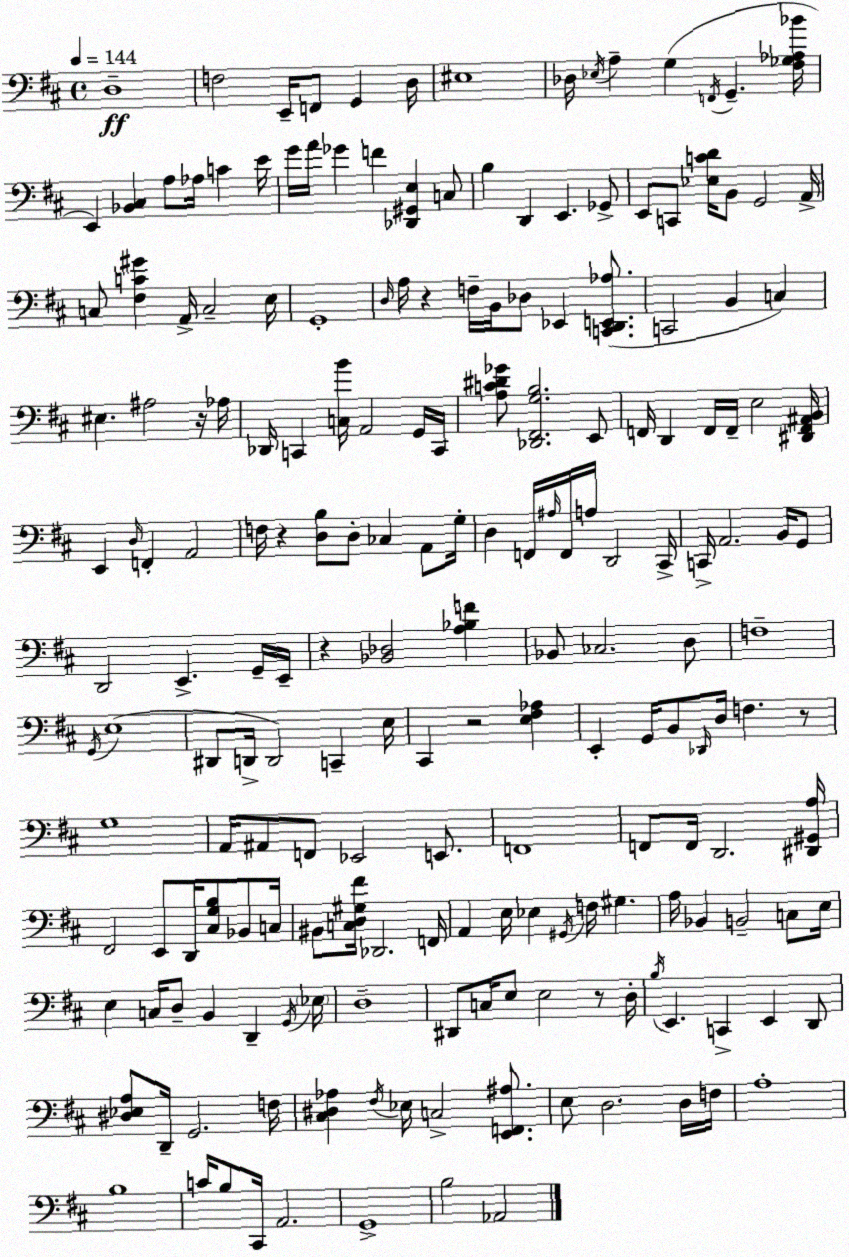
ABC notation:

X:1
T:
M:C
L:1/8
Q:1/4=144
K:D clef=bass
!ff!!tenuto!D,8 | =F,4 !tenuto!E,,/2 =F,, G,,2 D,/2 | ^E,8 | _D,/2 {/_E,/2} !tenuto!A,2 (G,2 {/=F,,/2} !tenuto!G,,3 [^F,_G,_A,_B]/2 |
E,,2) [_B,,C,]2 A, _A,/2 =C2 E/2 | G/2 A/2 _G2 =F2 [_D,,^G,,E,]2 =C, | B,2 D,,2 E,,3 !accent!_G,, | E,, =C,, [_E,=CD]/2 B,, G,,4 !accent!A,,/2 |
=C, [F,=C^G]2 !accent!A,,/2 !tenuto!=C,4 E,/2 | .G,,8 | {D,/2} A,/2 z2 !tenuto!=F,/2 B,,/2 _D, _E,,2 ([=C,,=D,,=E,,_A,]3/2 | =C,,4 B,,2 =C,2) |
^E,3 ^A,4 z/2 _A,/2 | _D,,/2 =C,,2 [=C,B]/2 A,,4 G,,/2 =C,,/2 | [A,=C^D_G] [_D,,F,,=G,B,]6 E,, | =F,,/2 D,,2 =F,,/2 !tenuto!=F,,/2 E,4 [^D,,=F,,^A,,B,,]/2 |
E,,2 {D,/2} .=F,,2 A,,4 | =F,/2 z2 [D,B,] .D, _C,2 A,, .G,/2 | D,2 =F,,/2 {^A,/2} =F,,/2 =A,/2 D,,4 !accent!C,,/2 | !accent!=C,,/2 A,,6 B,,/2 G,, |
D,,4 !accent!E,,3 !tenuto!G,,/2 !tenuto!E,,/2 | z2 [_B,,_D,]4 [A,_B,=F]2 | _B,, _C,6 D, | !tenuto!=F,8 |
{/G,,/2} (E,8 | ^D,, !accent!=D,,/2 =D,,4) !tenuto!=C,,2 E,/2 | C,,2 z4 [E,F,_A,]2 | .E,,2 G,,/2 B,, {_D,,/2} =D,/2 =F,3 z |
G,8 | A,,/2 ^A,, =F,, _E,,4 =E,,3/2 | =F,,8 | =F,, =F,,/2 D,,6 [^D,,^G,,A,]/2 |
F,,4 E,, D,,/2 [C,G,B,] _B,, =C,/2 | ^B,, [=C,D,^G,F]/2 _D,,6 =F,,/2 | A,,2 E,/2 _E,2 {/^G,,/2} =F,/2 ^G,3 | A,/2 _B,,2 !tenuto!=B,,4 =C, E,/2 |
E,2 =C,/2 !tenuto!D, B,,2 !tenuto!D,,2 {/G,,/2} _E,/2 | !tenuto!D,8 | ^D,, =C,/2 E, E,4 z .=D,/2 | {/B,/2} E,,3 !accent!=C,,2 E,,2 D,, |
[^D,_E,A,] !tenuto!=D,,/2 G,,6 =F,/2 | [C,^D,_A,]2 {/F,/2} _E,/2 !accent!=C,4 [=E,,=F,,^A,]3/2 | E, D,6 D,/2 =F,/2 | .A,8 |
B,8 | =C/2 B, ^C,,/2 A,,6 | !accent!G,,8 | B,4 _A,,4 |]